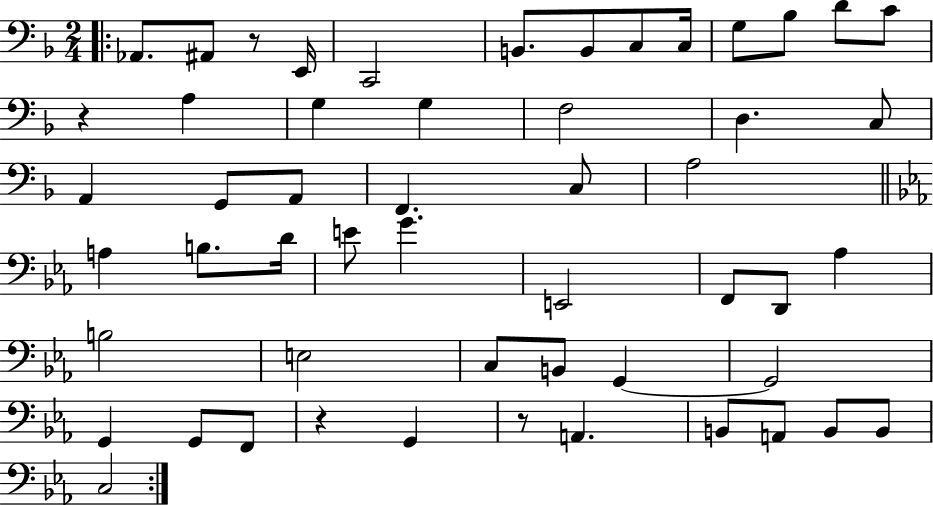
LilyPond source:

{
  \clef bass
  \numericTimeSignature
  \time 2/4
  \key f \major
  \repeat volta 2 { \bar ".|:" aes,8. ais,8 r8 e,16 | c,2 | b,8. b,8 c8 c16 | g8 bes8 d'8 c'8 | \break r4 a4 | g4 g4 | f2 | d4. c8 | \break a,4 g,8 a,8 | f,4. c8 | a2 | \bar "||" \break \key ees \major a4 b8. d'16 | e'8 g'4. | e,2 | f,8 d,8 aes4 | \break b2 | e2 | c8 b,8 g,4~ | g,2 | \break g,4 g,8 f,8 | r4 g,4 | r8 a,4. | b,8 a,8 b,8 b,8 | \break c2 | }
}